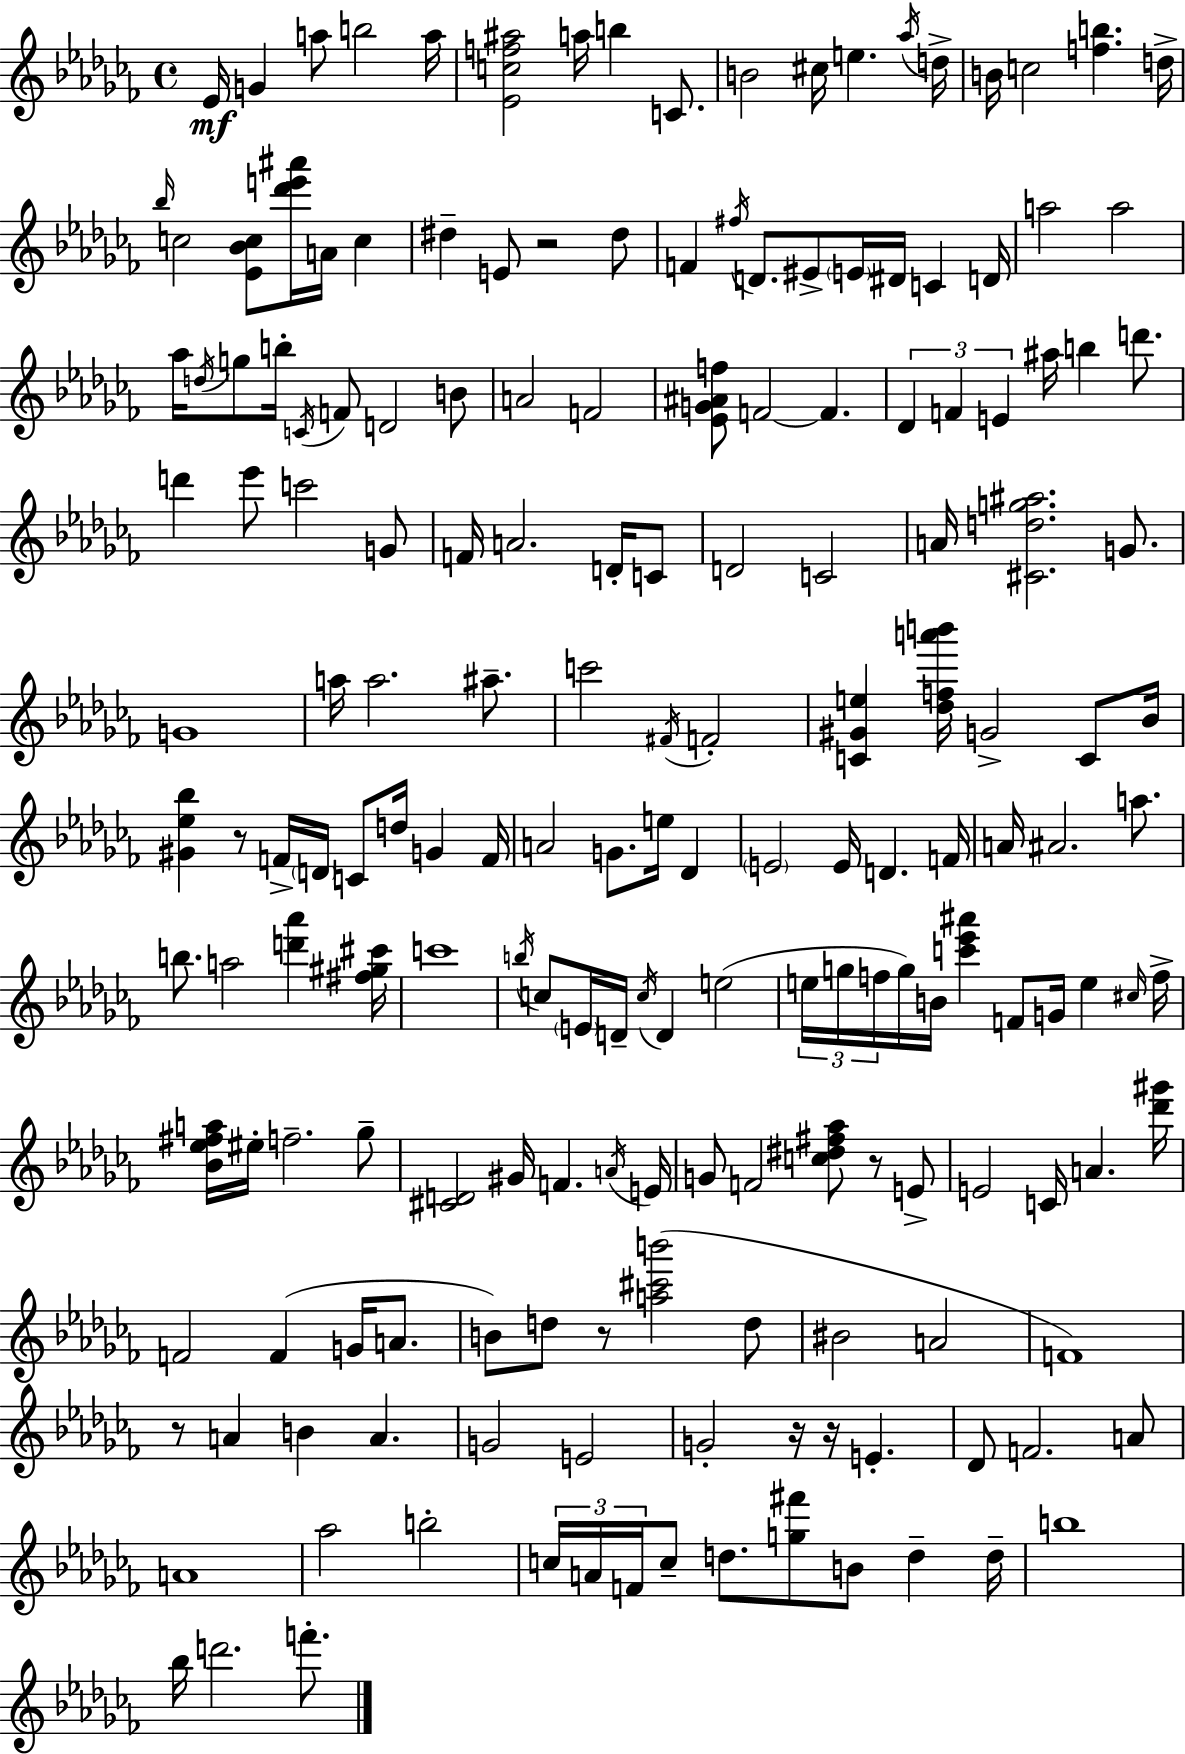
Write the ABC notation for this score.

X:1
T:
M:C
L:1/8
K:Abm
!mf!E/2 =G2 =a =b4 =a/2 | [E=c=f^a]4 =a/2 =b2 =C3/2 | =B4 ^c/2 =e3 {/a/2} !accent!=d/2 | =B/2 =c4 [=f=b]3 !accent!=d/2 |
{b/2} =c4 [EB=c] [d'=e'^a']/2 =A/2 =c2 | !tenuto!^d2 =E z4 ^d | =F2 {/^f/2} =D3/2 !accent!^E =E/2 ^D/2 =C2 =D/2 | =a4 =a4 |
a/2 {/=d/2} =g .=b/2 {/=C/2} =F =D4 =B | =A4 =F4 | [E=G^A=f] =F4- =F3 | (3D2 =F2 =E2 ^a/2 =b2 =d'3/2 |
=d'2 e' =c'4 =G | =F/2 =A6 .=D/2 =C | =D4 =C4 | =A/2 [^C=d=g^a]6 =G3/2 |
=G8 | =a/2 =a6 !tenuto!^a3/2 | =c'4 {/^F/2} .=F4 | [=C^G=e]2 [d=f=a'=b']/2 !accent!=G4 =C _B/2 |
[^Geb]2 z !accent!=F/2 =D/2 =C =d/2 =G2 =F/2 | =A4 =G3/2 =e/2 D2 | =E4 =E/2 =D3 =F/2 | =A/2 ^A6 =a3/2 |
=b3/2 =a4 [=d'_a']2 [^f^g^c']/2 | =c'8 | {/=b/2} =c =E/2 !tenuto!=D/2 {/=c/2} =D2 (=e4 | (3=e/2 =g/2 =f/2 =g/2) =B/2 [=c'_e'^a']2 =F =G/2 =e2 {^c/2} !accent!=f/2 |
[Be^f=a]/2 .^e/2 !tenuto!=f6 !tenuto!g | [^C=D]4 ^G/2 =F3 {/=A/2} =E/2 | =G =F4 [=c^d^fa] z !accent!=E | =E4 =C/2 =A3 [d'^g']/2 |
=F4 (=F2 =G/2 =A3/2 | =B) =d z ([=a^c'=b']4 =d | ^B4 =A4 | =F8) |
z =A2 =B2 =A3 | =G4 =E4 | .=G4 z/2 z/2 .=E3 | D =F6 =A |
=A8 | a4 .=b4 | (3=c/2 =A/2 =F/2 !tenuto!=c =d3/2 [=g^f'] =B !tenuto!=d2 !tenuto!=d/2 | =b8 |
b/2 =d'6 .=f'3/2 |]